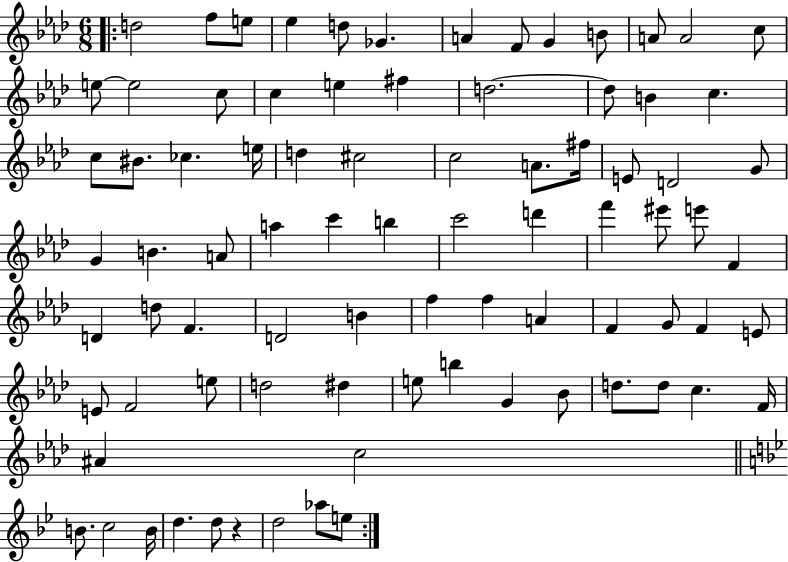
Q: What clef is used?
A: treble